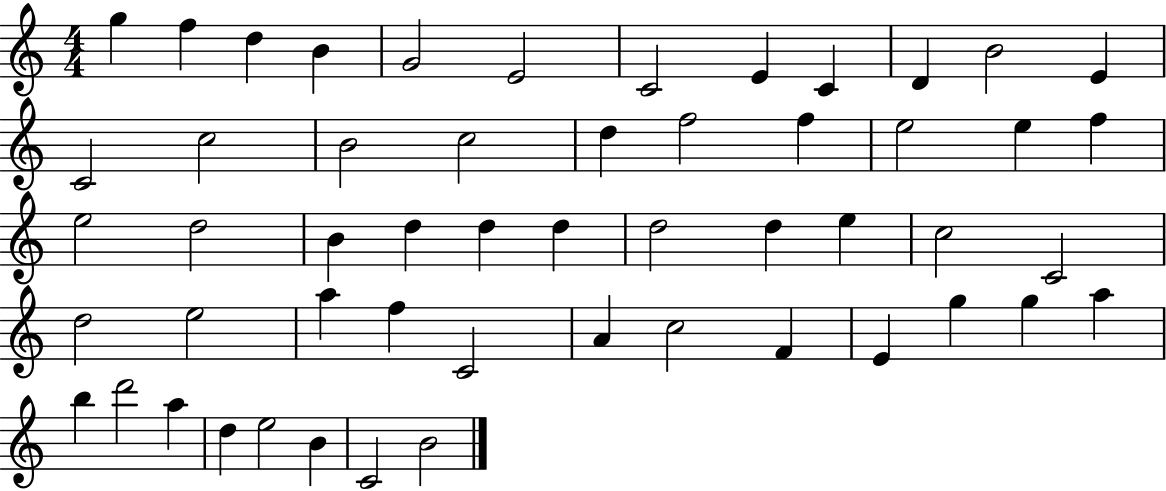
{
  \clef treble
  \numericTimeSignature
  \time 4/4
  \key c \major
  g''4 f''4 d''4 b'4 | g'2 e'2 | c'2 e'4 c'4 | d'4 b'2 e'4 | \break c'2 c''2 | b'2 c''2 | d''4 f''2 f''4 | e''2 e''4 f''4 | \break e''2 d''2 | b'4 d''4 d''4 d''4 | d''2 d''4 e''4 | c''2 c'2 | \break d''2 e''2 | a''4 f''4 c'2 | a'4 c''2 f'4 | e'4 g''4 g''4 a''4 | \break b''4 d'''2 a''4 | d''4 e''2 b'4 | c'2 b'2 | \bar "|."
}